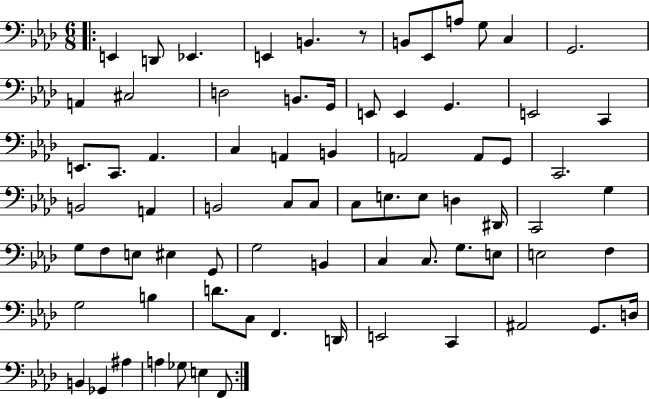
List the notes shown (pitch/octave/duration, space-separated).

E2/q D2/e Eb2/q. E2/q B2/q. R/e B2/e Eb2/e A3/e G3/e C3/q G2/h. A2/q C#3/h D3/h B2/e. G2/s E2/e E2/q G2/q. E2/h C2/q E2/e. C2/e. Ab2/q. C3/q A2/q B2/q A2/h A2/e G2/e C2/h. B2/h A2/q B2/h C3/e C3/e C3/e E3/e. E3/e D3/q D#2/s C2/h G3/q G3/e F3/e E3/e E#3/q G2/e G3/h B2/q C3/q C3/e. G3/e. E3/e E3/h F3/q G3/h B3/q D4/e. C3/e F2/q. D2/s E2/h C2/q A#2/h G2/e. D3/s B2/q Gb2/q A#3/q A3/q Gb3/e E3/q F2/e